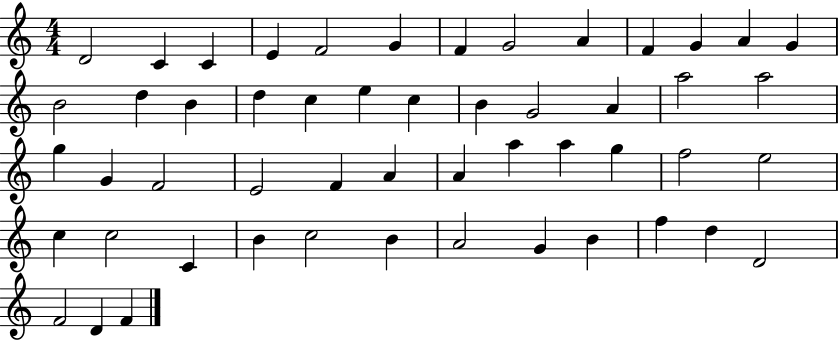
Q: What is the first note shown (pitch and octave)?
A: D4